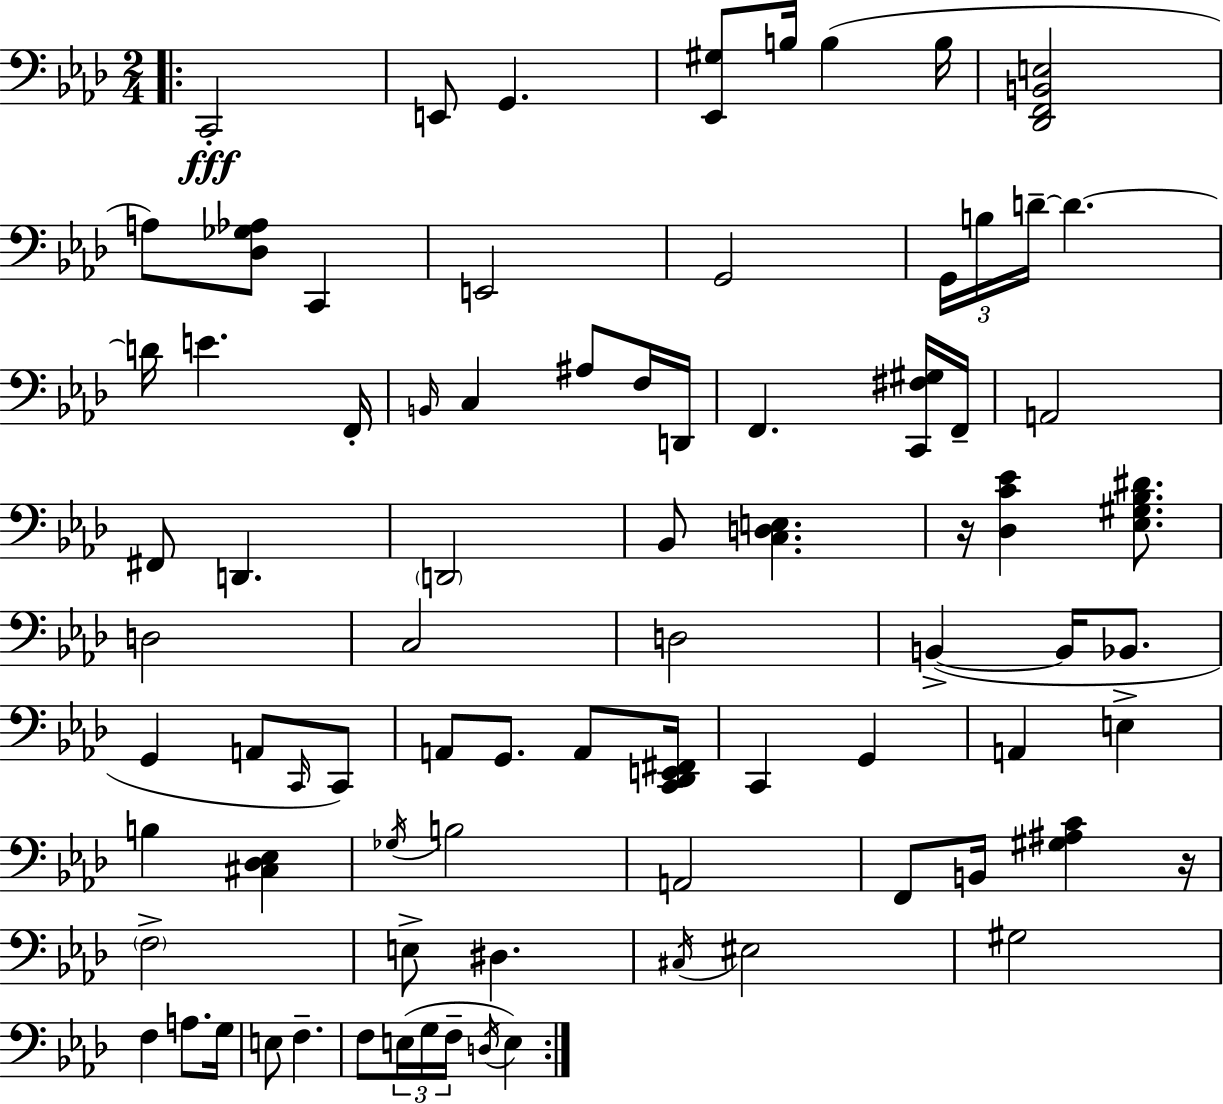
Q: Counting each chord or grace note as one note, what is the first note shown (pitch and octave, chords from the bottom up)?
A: C2